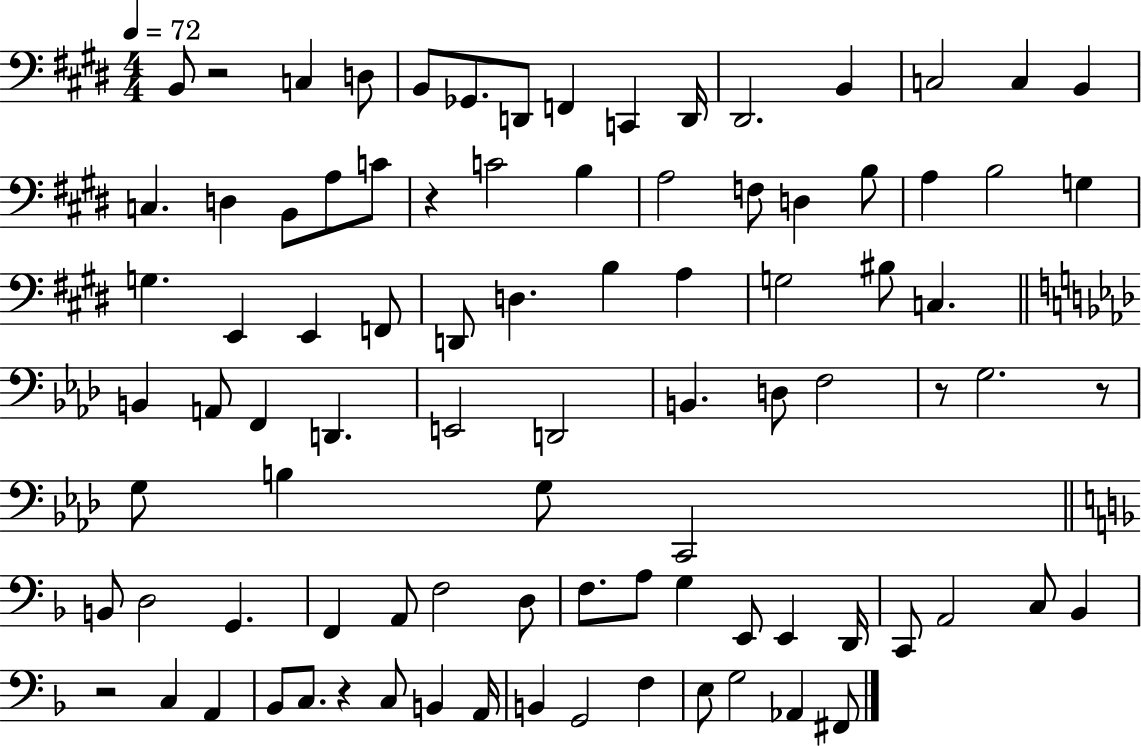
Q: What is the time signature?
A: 4/4